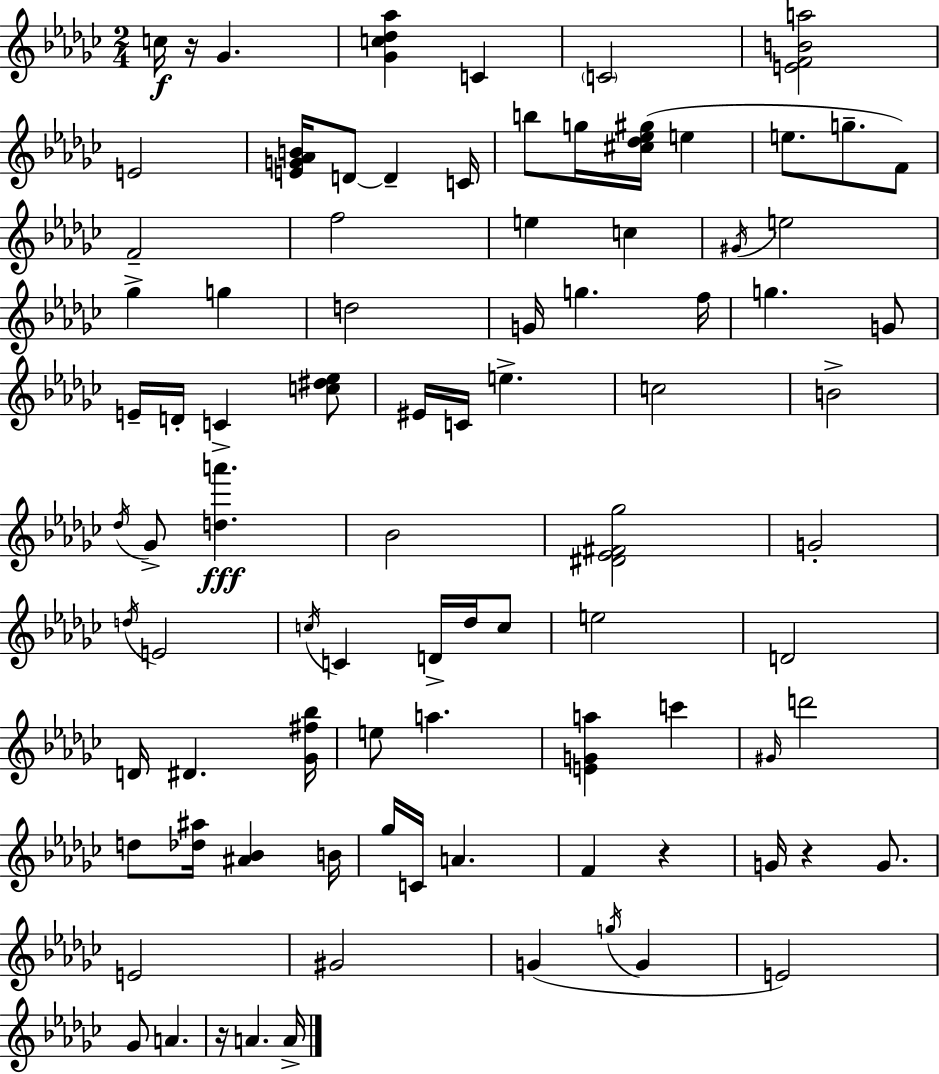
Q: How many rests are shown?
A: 4